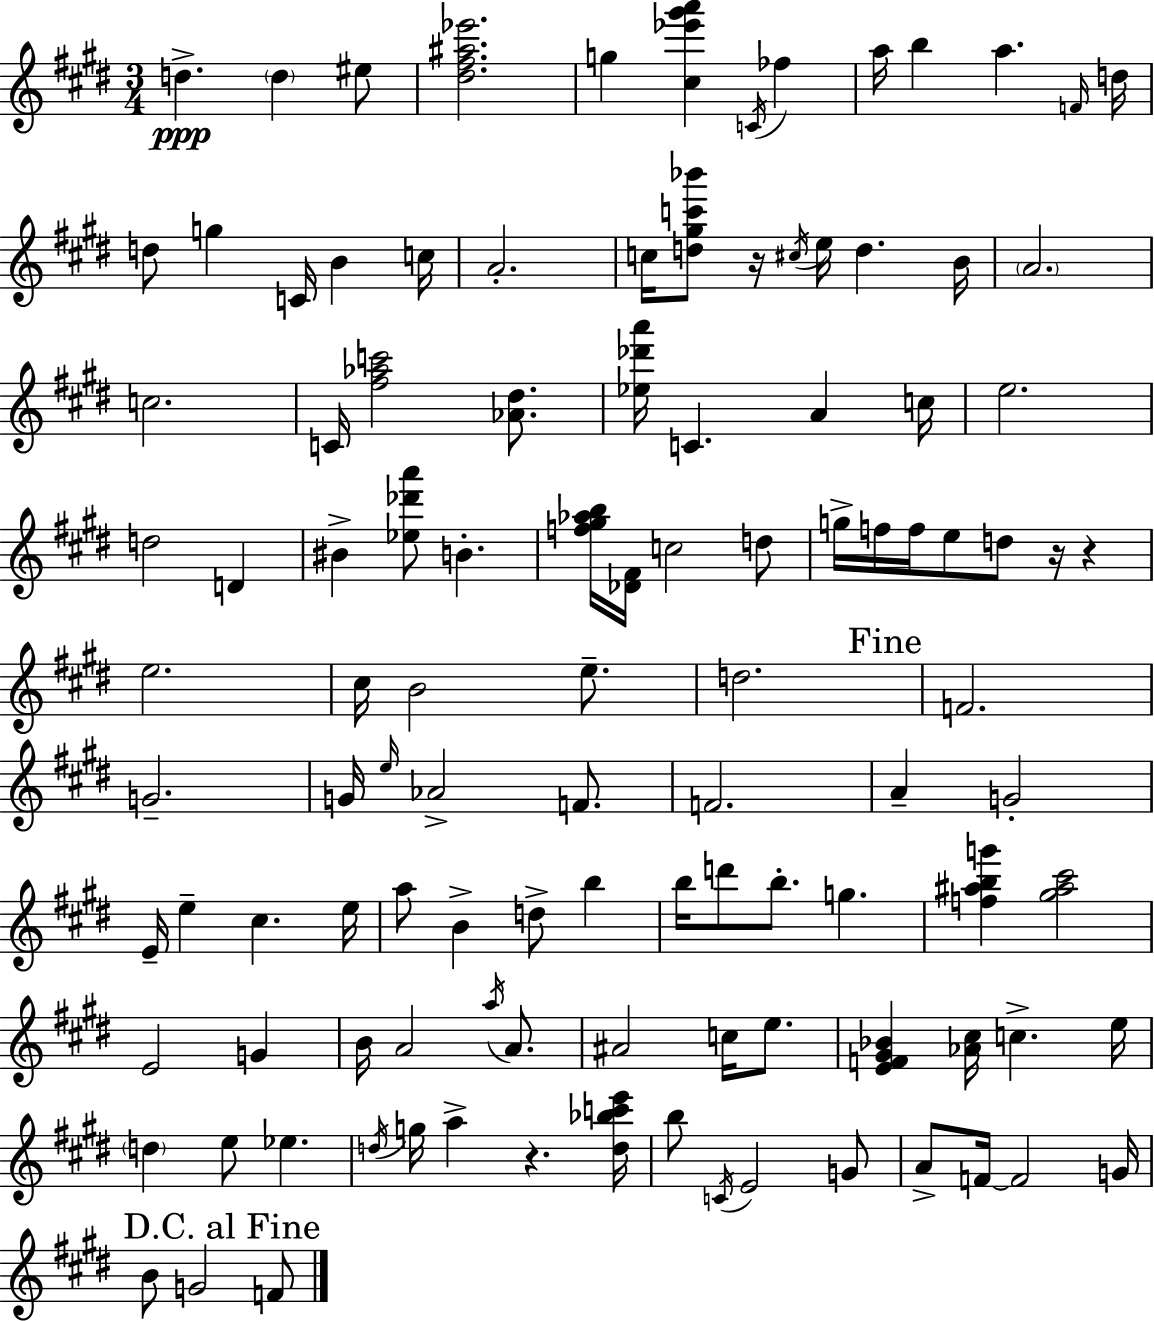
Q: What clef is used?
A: treble